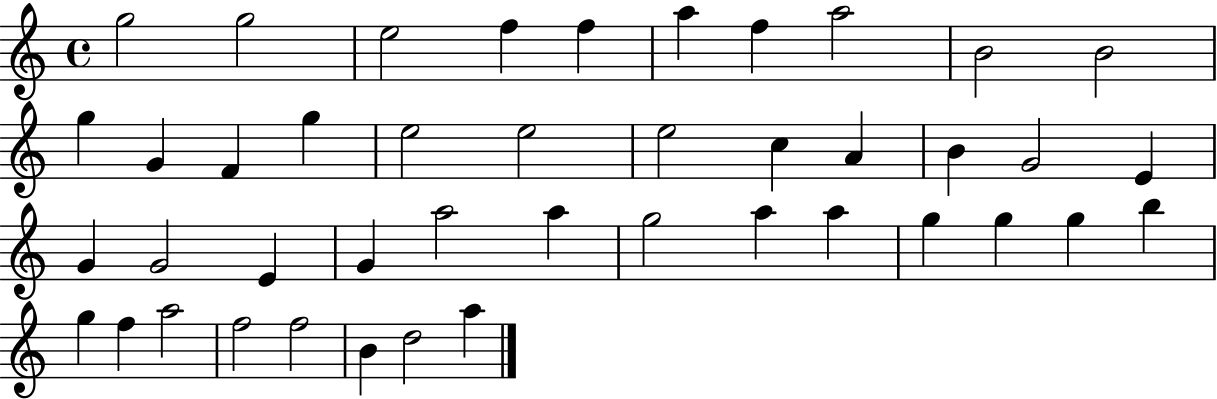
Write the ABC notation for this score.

X:1
T:
M:C
L:1/8
K:C
g4 g4 | e4 f2 f2 | a2 f2 a4 | B4 B4 |
g2 G2 F2 g2 | e4 e4 | e4 c2 A2 | B2 G4 E2 |
G2 G4 E2 | G2 a4 a2 | g4 a2 a2 | g2 g2 g2 b2 |
g2 f2 a4 | f4 f4 | B2 d4 a2 |]